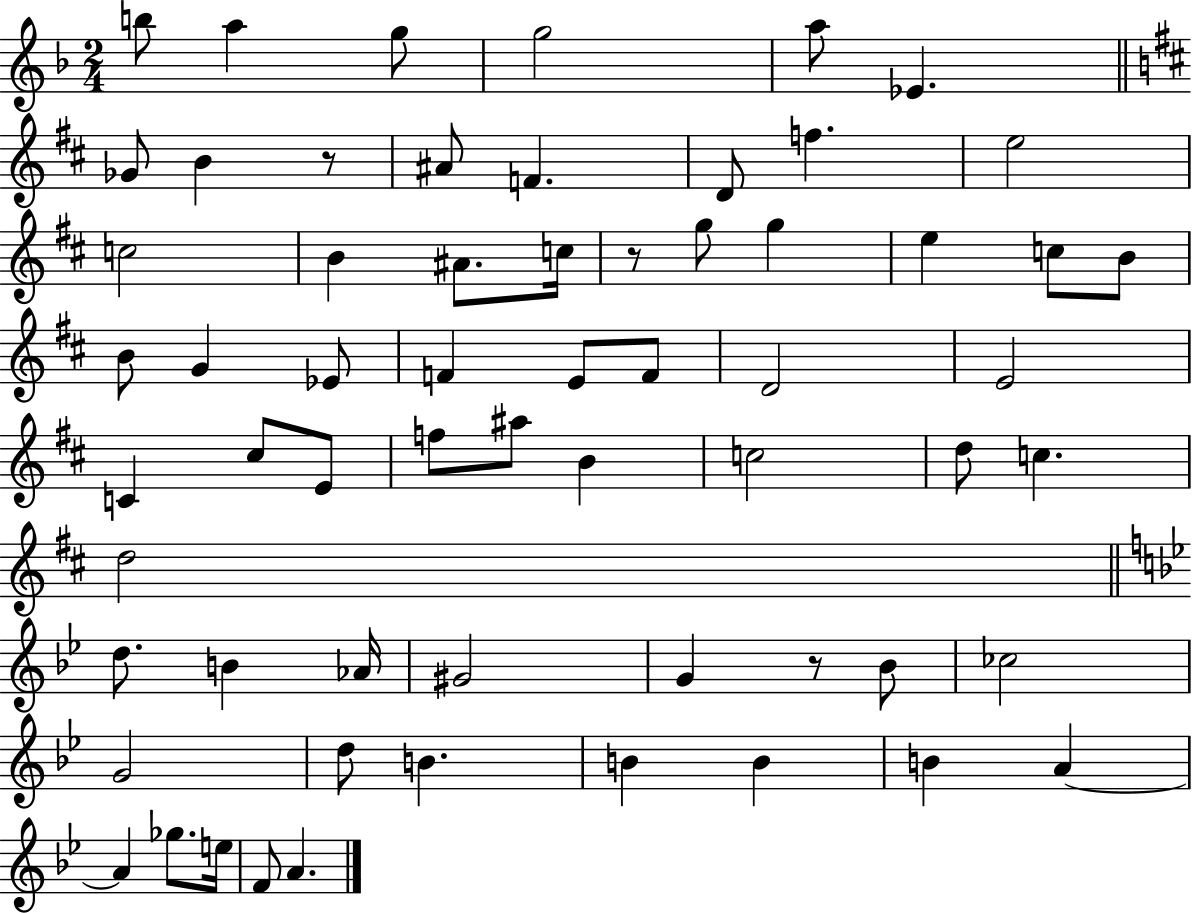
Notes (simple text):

B5/e A5/q G5/e G5/h A5/e Eb4/q. Gb4/e B4/q R/e A#4/e F4/q. D4/e F5/q. E5/h C5/h B4/q A#4/e. C5/s R/e G5/e G5/q E5/q C5/e B4/e B4/e G4/q Eb4/e F4/q E4/e F4/e D4/h E4/h C4/q C#5/e E4/e F5/e A#5/e B4/q C5/h D5/e C5/q. D5/h D5/e. B4/q Ab4/s G#4/h G4/q R/e Bb4/e Cb5/h G4/h D5/e B4/q. B4/q B4/q B4/q A4/q A4/q Gb5/e. E5/s F4/e A4/q.